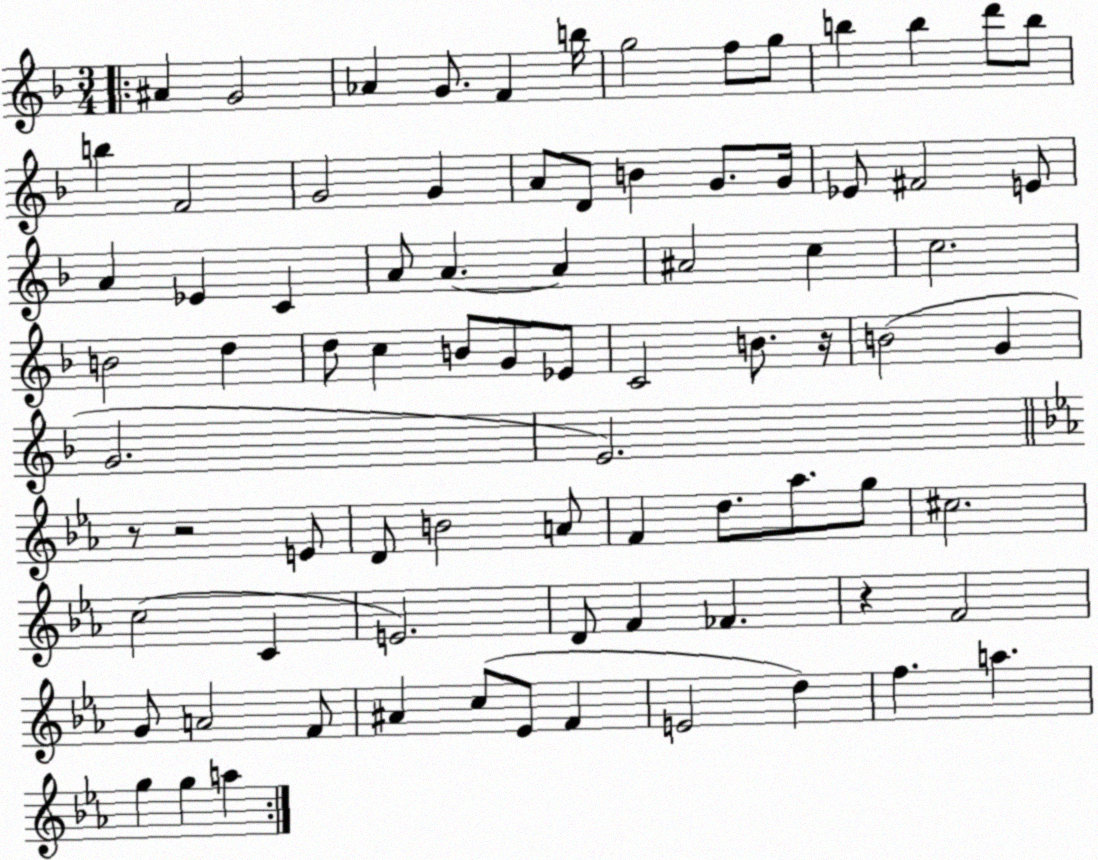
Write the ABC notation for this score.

X:1
T:
M:3/4
L:1/8
K:F
|: ^A2 G4 | _A2 G3/2 F2 =b/2 | g4 f g | =b2 =b2 d' =b |
=b2 F4 | G4 G2 | A D =B2 G3/2 G/2 | _E ^F4 =E |
A2 _E2 C2 | A A3- A2 | ^A4 c2 | c6 |
=B4 d2 | d c2 =B G _E | C4 =B3/2 z/2 | (=B4 G2 |
G6 | E6) ||
K:Cm
z z4 =E | D =B4 =A | F2 d3/2 a3/2 g | ^c6 |
(c4 C2 | =E6) | D F2 _F3 | z2 F4 |
G =A4 F | ^A2 (c E F2 | =E4 d2) | f3 =a3 |
g2 g2 =a2 :|